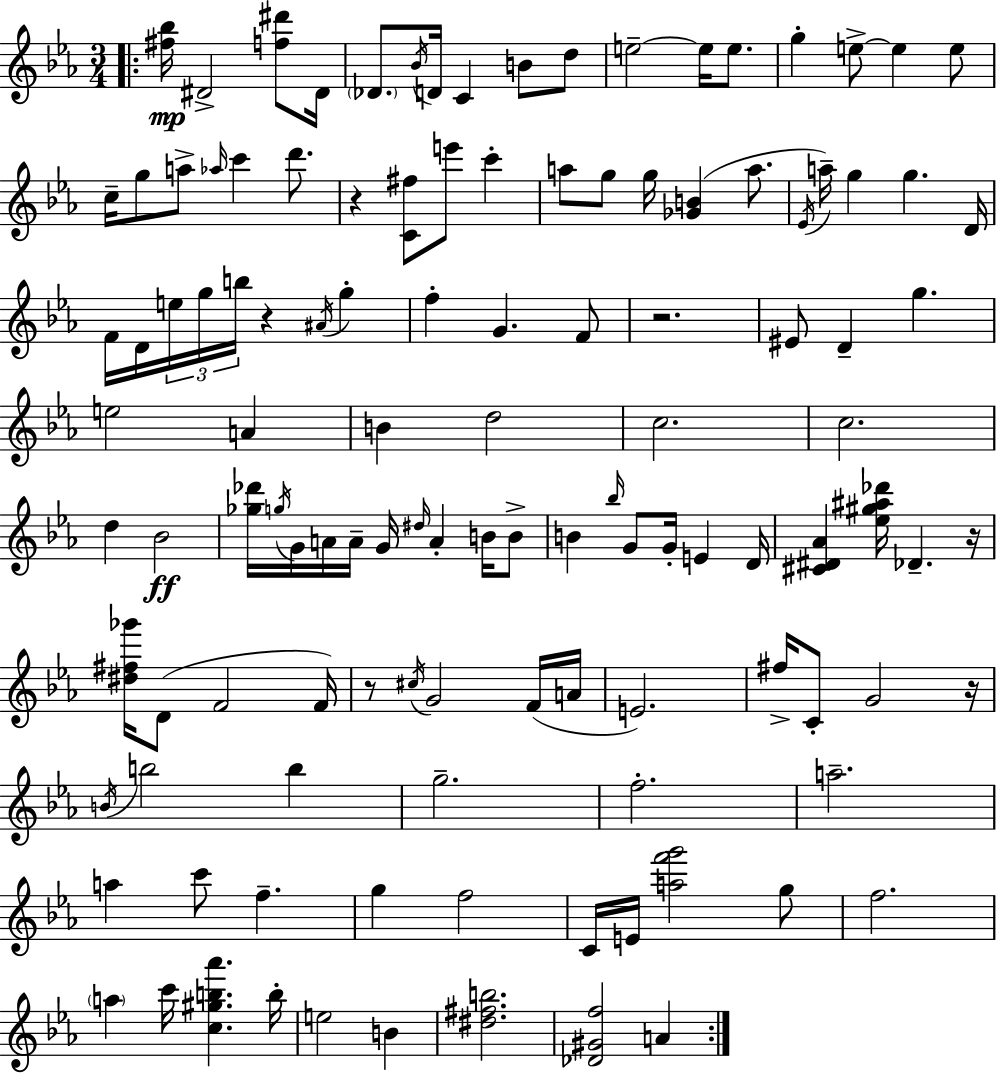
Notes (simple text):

[F#5,Bb5]/s D#4/h [F5,D#6]/e D#4/s Db4/e. {Bb4/s} D4/s C4/q B4/e D5/e E5/h E5/s E5/e. G5/q E5/e E5/q E5/e C5/s G5/e A5/e {Ab5/s} C6/q D6/e. R/q [C4,F#5]/e E6/e C6/q A5/e G5/e G5/s [Gb4,B4]/q A5/e. {Eb4/s} A5/s G5/q G5/q. D4/s F4/s D4/s 3(E5/s G5/s B5/s) R/q {A#4/s} G5/q F5/q G4/q. F4/e R/h. E#4/e D4/q G5/q. E5/h A4/q B4/q D5/h C5/h. C5/h. D5/q Bb4/h [Gb5,Db6]/s {G5/s} G4/s A4/s A4/s G4/s {D#5/s} A4/q B4/s B4/e B4/q {Bb5/s} G4/e G4/s E4/q D4/s [C#4,D#4,Ab4]/q [Eb5,G#5,A#5,Db6]/s Db4/q. R/s [D#5,F#5,Gb6]/s D4/e F4/h F4/s R/e {C#5/s} G4/h F4/s A4/s E4/h. F#5/s C4/e G4/h R/s {B4/s} B5/h B5/q G5/h. F5/h. A5/h. A5/q C6/e F5/q. G5/q F5/h C4/s E4/s [A5,F6,G6]/h G5/e F5/h. A5/q C6/s [C5,G#5,B5,Ab6]/q. B5/s E5/h B4/q [D#5,F#5,B5]/h. [Db4,G#4,F5]/h A4/q